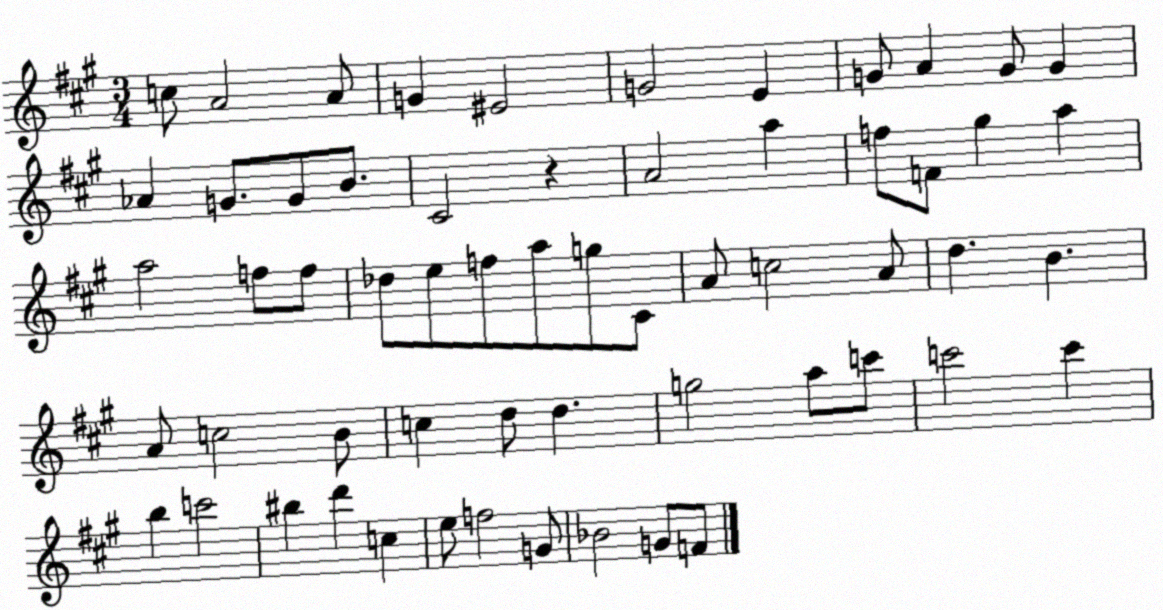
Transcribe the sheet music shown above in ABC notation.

X:1
T:
M:3/4
L:1/8
K:A
=c A4 A | =G2 ^E4 | =G4 E2 | =G A2 =G =G2 |
_A2 =G3/2 =G B3/2 | C4 z2 | A4 a2 | =f =F g2 a2 |
a4 =f =f | _d e =f a =g C | A =c4 A | d3 B3 |
A =c4 B | =c2 d d3 | =g4 a =c' | =c'4 =c'2 |
b2 =c'4 | ^b2 d'2 =c2 | e =f4 =G | _B4 =G =F |]